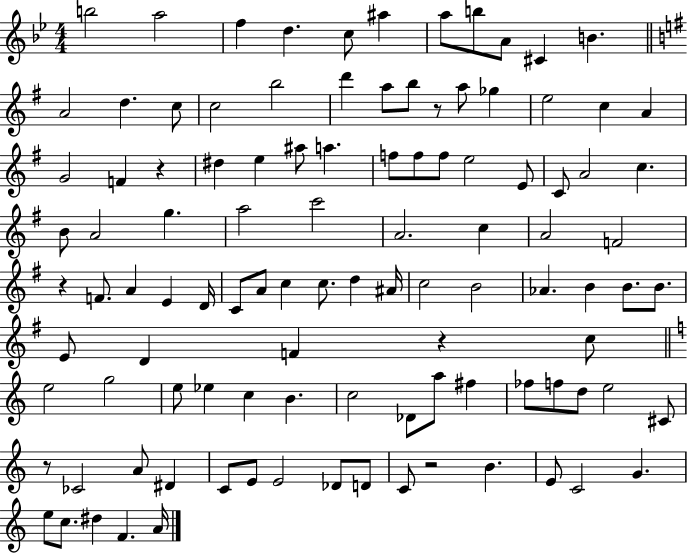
{
  \clef treble
  \numericTimeSignature
  \time 4/4
  \key bes \major
  b''2 a''2 | f''4 d''4. c''8 ais''4 | a''8 b''8 a'8 cis'4 b'4. | \bar "||" \break \key g \major a'2 d''4. c''8 | c''2 b''2 | d'''4 a''8 b''8 r8 a''8 ges''4 | e''2 c''4 a'4 | \break g'2 f'4 r4 | dis''4 e''4 ais''8 a''4. | f''8 f''8 f''8 e''2 e'8 | c'8 a'2 c''4. | \break b'8 a'2 g''4. | a''2 c'''2 | a'2. c''4 | a'2 f'2 | \break r4 f'8. a'4 e'4 d'16 | c'8 a'8 c''4 c''8. d''4 ais'16 | c''2 b'2 | aes'4. b'4 b'8. b'8. | \break e'8 d'4 f'4 r4 c''8 | \bar "||" \break \key a \minor e''2 g''2 | e''8 ees''4 c''4 b'4. | c''2 des'8 a''8 fis''4 | fes''8 f''8 d''8 e''2 cis'8 | \break r8 ces'2 a'8 dis'4 | c'8 e'8 e'2 des'8 d'8 | c'8 r2 b'4. | e'8 c'2 g'4. | \break e''8 c''8. dis''4 f'4. a'16 | \bar "|."
}